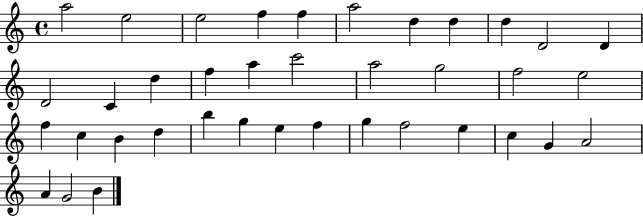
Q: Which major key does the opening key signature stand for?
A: C major